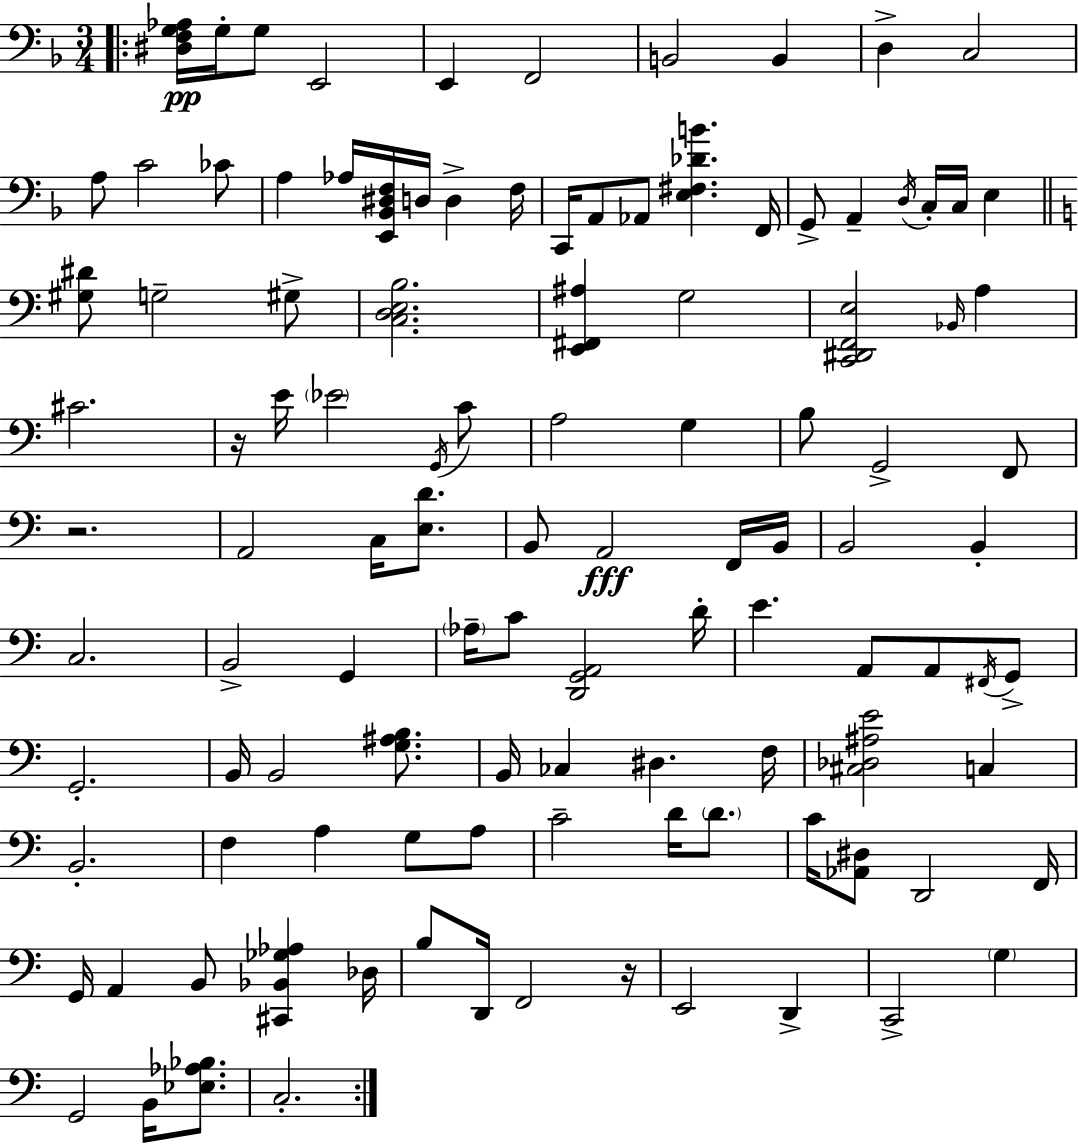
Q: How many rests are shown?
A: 3